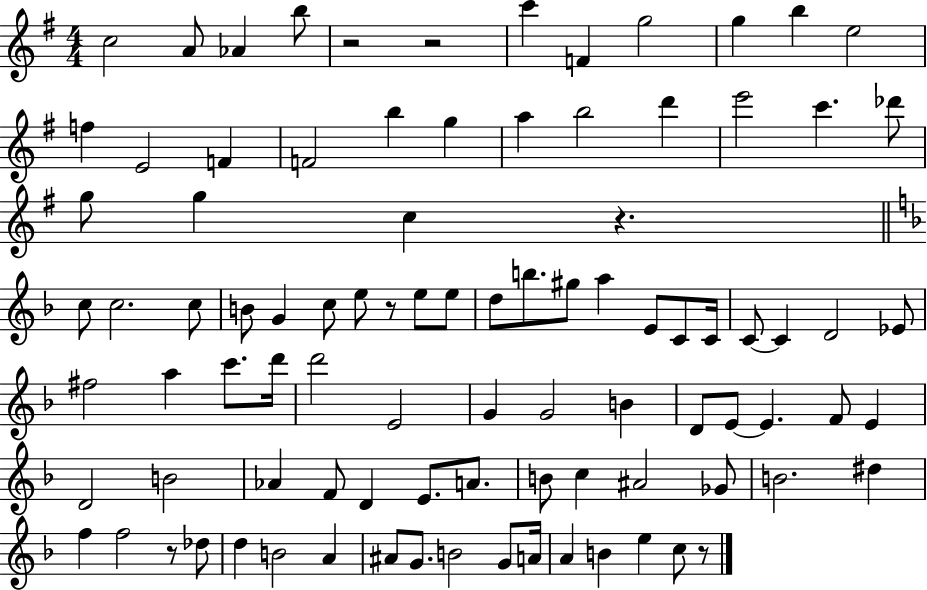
X:1
T:
M:4/4
L:1/8
K:G
c4 A _A2 b | z4 z4 | c'2 =F2 g4 | g2 b2 e4 |
=f2 E4 =F2 | =F4 b2 g2 | a2 b4 d'2 | e'4 c'3 _d' |
g g2 c2 z3 ||
K:Dm
c c6 c | =B G2 c e z e e | d =b3/2 ^g a2 E C C/2 | C- C2 D4 _E |
^f4 a2 c'3/2 d'/2 | d'4 E4 | G2 G4 =B2 | D E- E3 F E2 |
D4 =B4 | _A2 F D2 E3/2 =A3/2 | =B c2 ^A4 _G | =B6 ^d2 |
f2 f4 z _d | d2 =B4 A2 | ^A G3/2 =B4 G =A/2 | A2 =B2 e2 c z |]